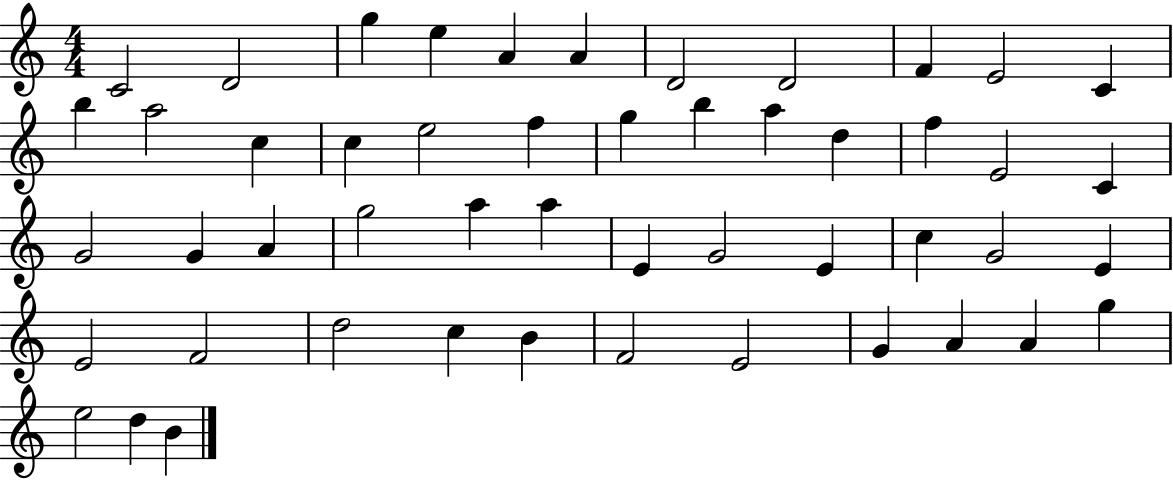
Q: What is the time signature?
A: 4/4